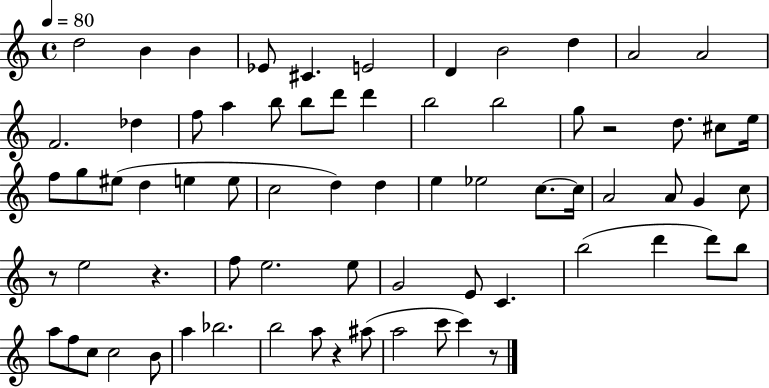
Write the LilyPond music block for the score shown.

{
  \clef treble
  \time 4/4
  \defaultTimeSignature
  \key c \major
  \tempo 4 = 80
  d''2 b'4 b'4 | ees'8 cis'4. e'2 | d'4 b'2 d''4 | a'2 a'2 | \break f'2. des''4 | f''8 a''4 b''8 b''8 d'''8 d'''4 | b''2 b''2 | g''8 r2 d''8. cis''8 e''16 | \break f''8 g''8 eis''8( d''4 e''4 e''8 | c''2 d''4) d''4 | e''4 ees''2 c''8.~ c''16 | a'2 a'8 g'4 c''8 | \break r8 e''2 r4. | f''8 e''2. e''8 | g'2 e'8 c'4. | b''2( d'''4 d'''8) b''8 | \break a''8 f''8 c''8 c''2 b'8 | a''4 bes''2. | b''2 a''8 r4 ais''8( | a''2 c'''8 c'''4) r8 | \break \bar "|."
}